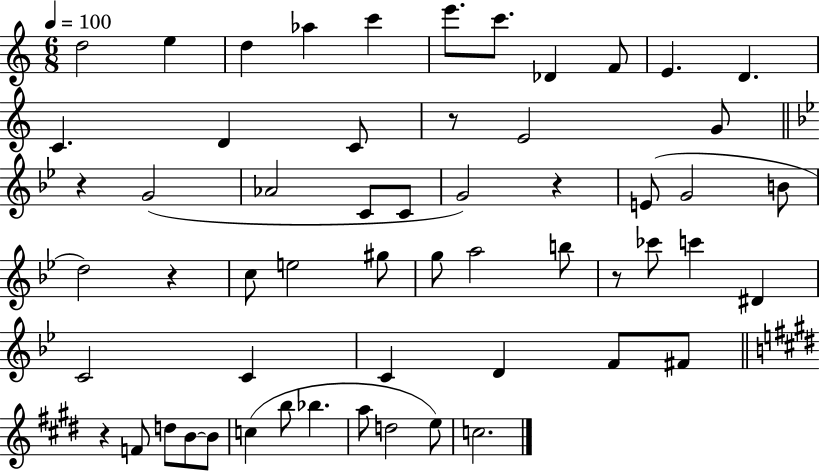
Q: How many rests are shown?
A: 6